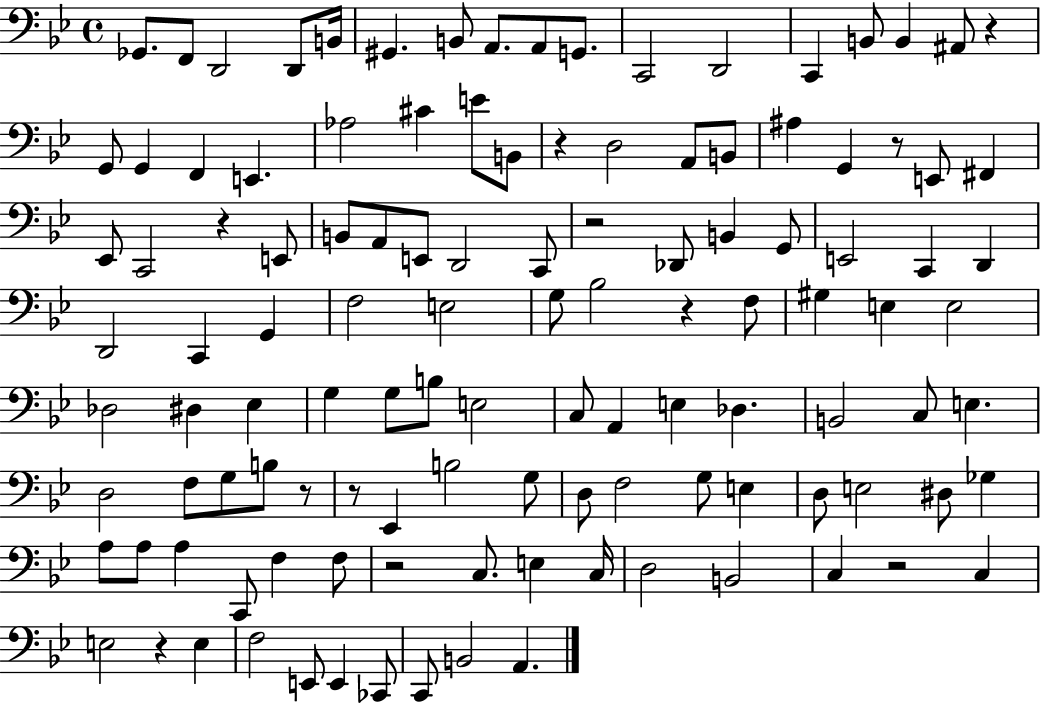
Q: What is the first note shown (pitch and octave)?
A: Gb2